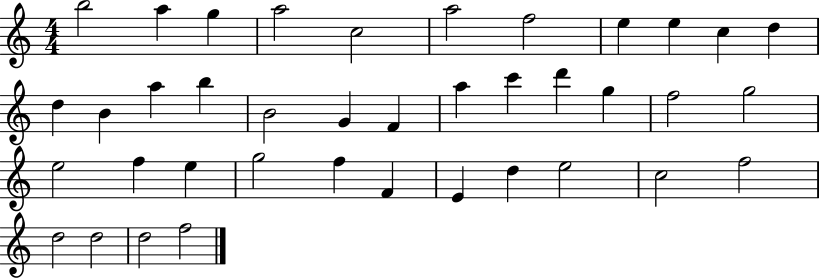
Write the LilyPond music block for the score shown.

{
  \clef treble
  \numericTimeSignature
  \time 4/4
  \key c \major
  b''2 a''4 g''4 | a''2 c''2 | a''2 f''2 | e''4 e''4 c''4 d''4 | \break d''4 b'4 a''4 b''4 | b'2 g'4 f'4 | a''4 c'''4 d'''4 g''4 | f''2 g''2 | \break e''2 f''4 e''4 | g''2 f''4 f'4 | e'4 d''4 e''2 | c''2 f''2 | \break d''2 d''2 | d''2 f''2 | \bar "|."
}